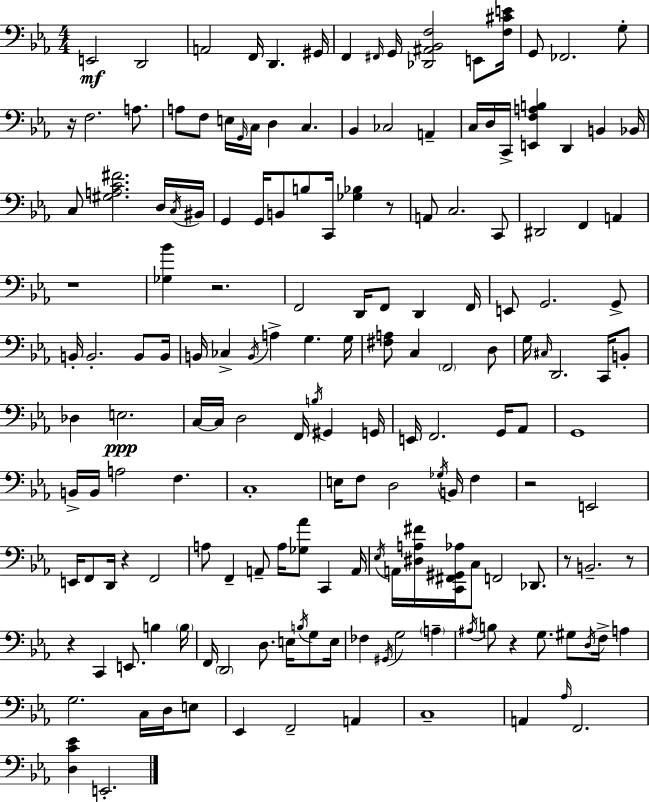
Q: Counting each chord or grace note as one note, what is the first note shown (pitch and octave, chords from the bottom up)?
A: E2